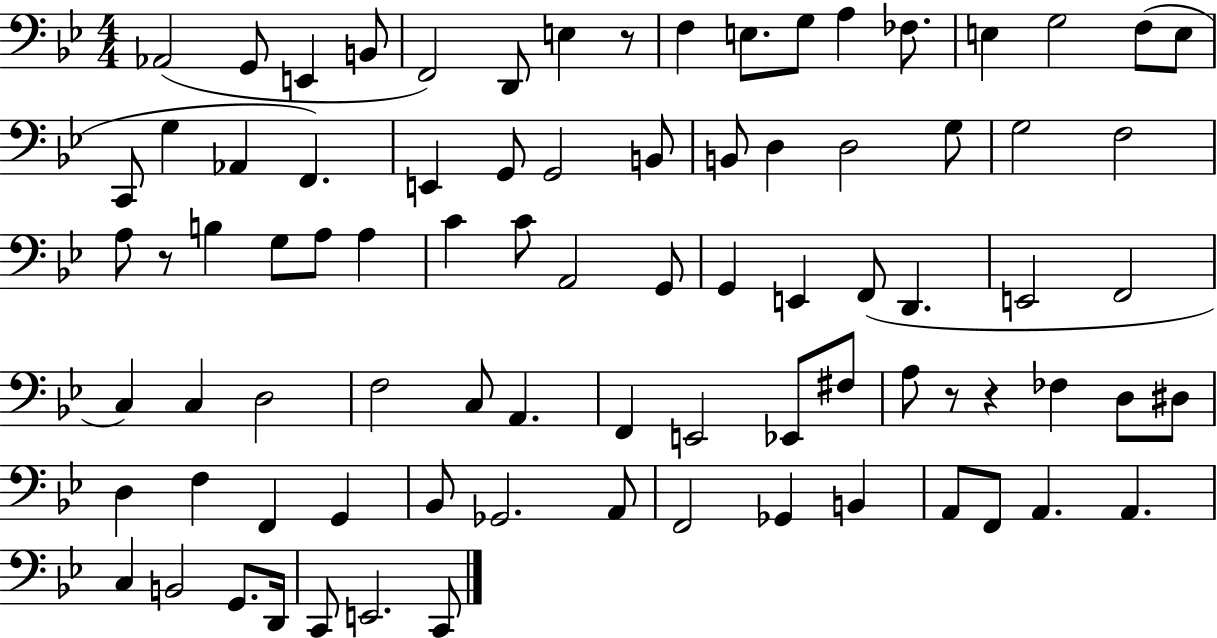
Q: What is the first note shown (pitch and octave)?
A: Ab2